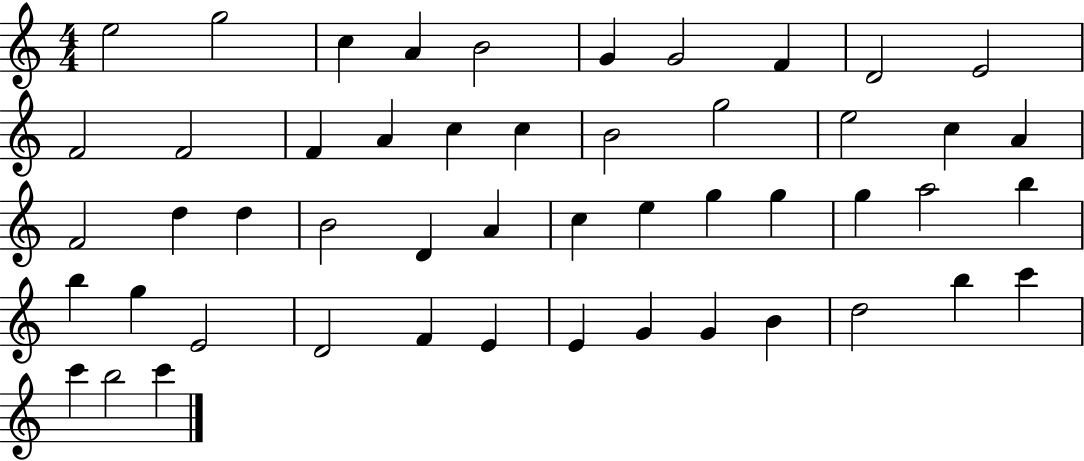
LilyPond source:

{
  \clef treble
  \numericTimeSignature
  \time 4/4
  \key c \major
  e''2 g''2 | c''4 a'4 b'2 | g'4 g'2 f'4 | d'2 e'2 | \break f'2 f'2 | f'4 a'4 c''4 c''4 | b'2 g''2 | e''2 c''4 a'4 | \break f'2 d''4 d''4 | b'2 d'4 a'4 | c''4 e''4 g''4 g''4 | g''4 a''2 b''4 | \break b''4 g''4 e'2 | d'2 f'4 e'4 | e'4 g'4 g'4 b'4 | d''2 b''4 c'''4 | \break c'''4 b''2 c'''4 | \bar "|."
}